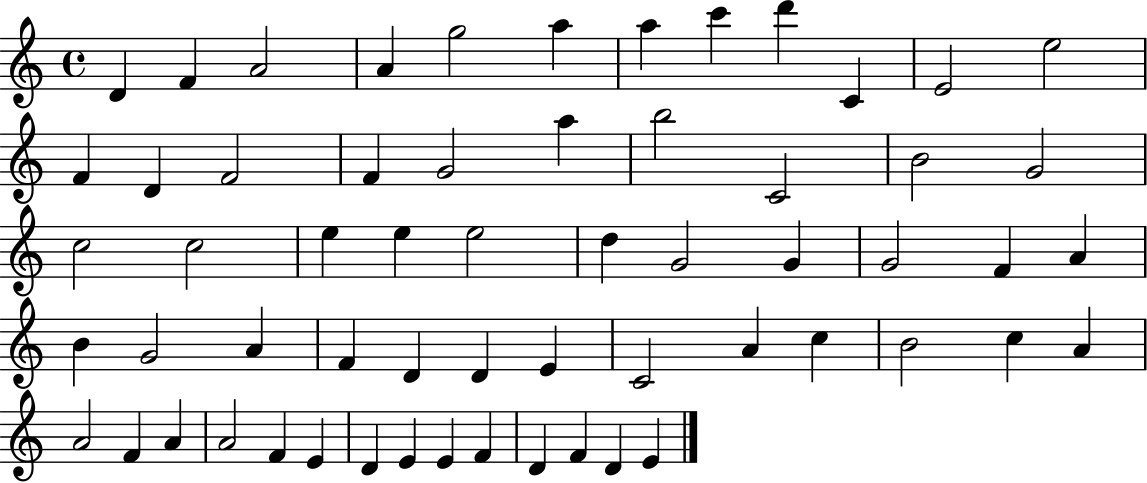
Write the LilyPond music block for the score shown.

{
  \clef treble
  \time 4/4
  \defaultTimeSignature
  \key c \major
  d'4 f'4 a'2 | a'4 g''2 a''4 | a''4 c'''4 d'''4 c'4 | e'2 e''2 | \break f'4 d'4 f'2 | f'4 g'2 a''4 | b''2 c'2 | b'2 g'2 | \break c''2 c''2 | e''4 e''4 e''2 | d''4 g'2 g'4 | g'2 f'4 a'4 | \break b'4 g'2 a'4 | f'4 d'4 d'4 e'4 | c'2 a'4 c''4 | b'2 c''4 a'4 | \break a'2 f'4 a'4 | a'2 f'4 e'4 | d'4 e'4 e'4 f'4 | d'4 f'4 d'4 e'4 | \break \bar "|."
}